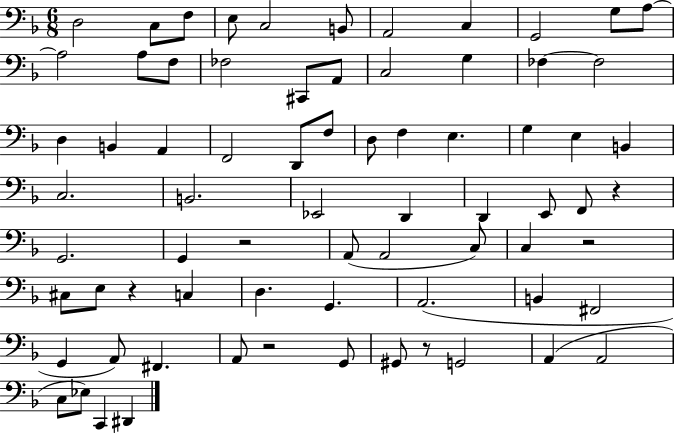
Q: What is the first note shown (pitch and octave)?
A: D3